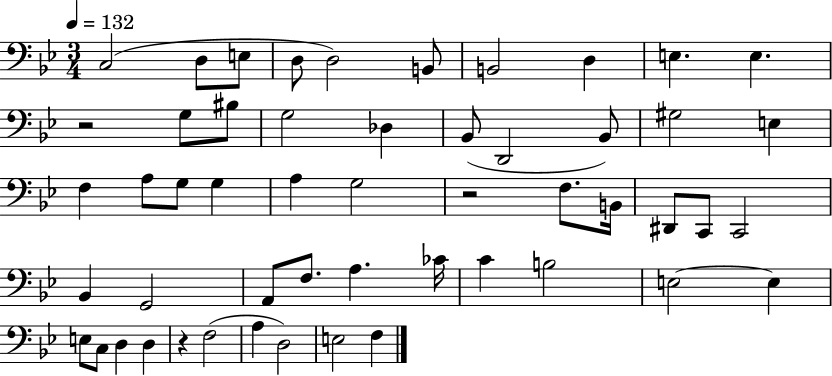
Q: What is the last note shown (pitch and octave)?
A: F3